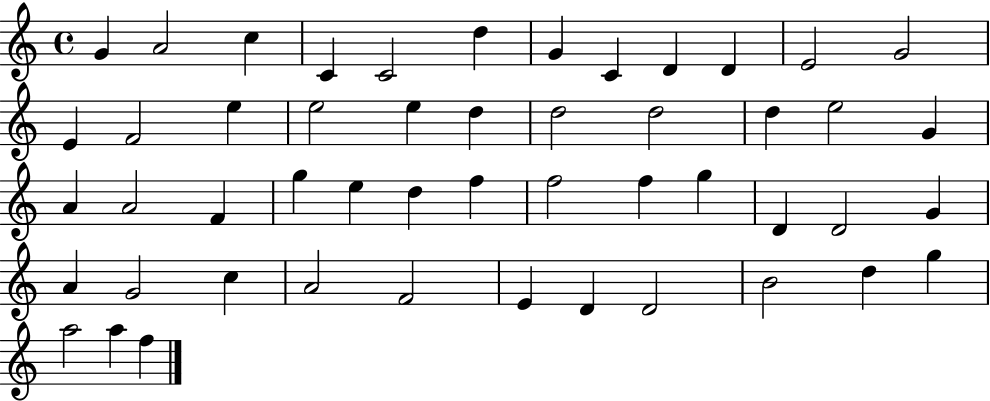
{
  \clef treble
  \time 4/4
  \defaultTimeSignature
  \key c \major
  g'4 a'2 c''4 | c'4 c'2 d''4 | g'4 c'4 d'4 d'4 | e'2 g'2 | \break e'4 f'2 e''4 | e''2 e''4 d''4 | d''2 d''2 | d''4 e''2 g'4 | \break a'4 a'2 f'4 | g''4 e''4 d''4 f''4 | f''2 f''4 g''4 | d'4 d'2 g'4 | \break a'4 g'2 c''4 | a'2 f'2 | e'4 d'4 d'2 | b'2 d''4 g''4 | \break a''2 a''4 f''4 | \bar "|."
}